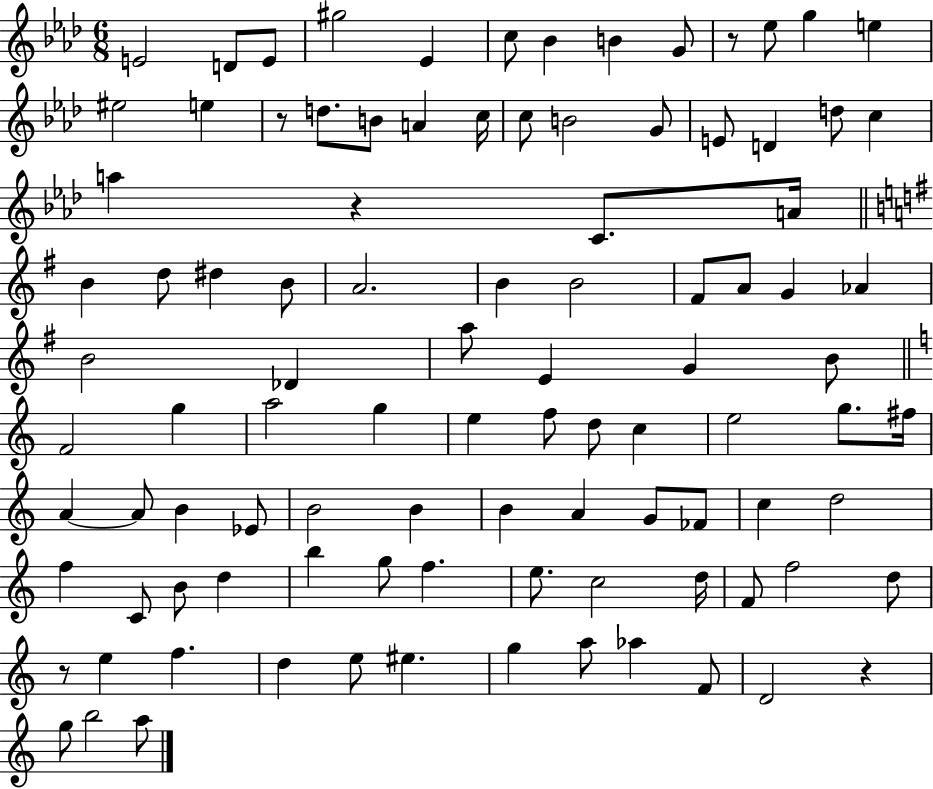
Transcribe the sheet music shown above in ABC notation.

X:1
T:
M:6/8
L:1/8
K:Ab
=E4 =D =E | ^g4 E2 | c B2 =B2 G | z e g2 =e2 |
^e4 =e2 | z =d3/2 =B =A2 c/2 | c =B4 G | =E =D2 =d c2 |
=a2 z2 C3/2 =A/2 ||
K:G
B2 d ^d2 B | A6 | B2 B4 | F A G2 _A2 |
B4 _D2 | a E2 G2 B ||
K:C
F4 g2 | a4 g2 | e2 f d c2 | e4 g3/2 ^f/2 |
A2- A B2 _E | B4 B2 | B2 A2 G _F | c2 d4 |
f2 C B d2 | b2 g f3 | e3/2 c4 d/2 | F f4 d |
z e2 f3 | d2 e ^e3 | g2 a _a2 F | D4 z2 |
g b4 a |]